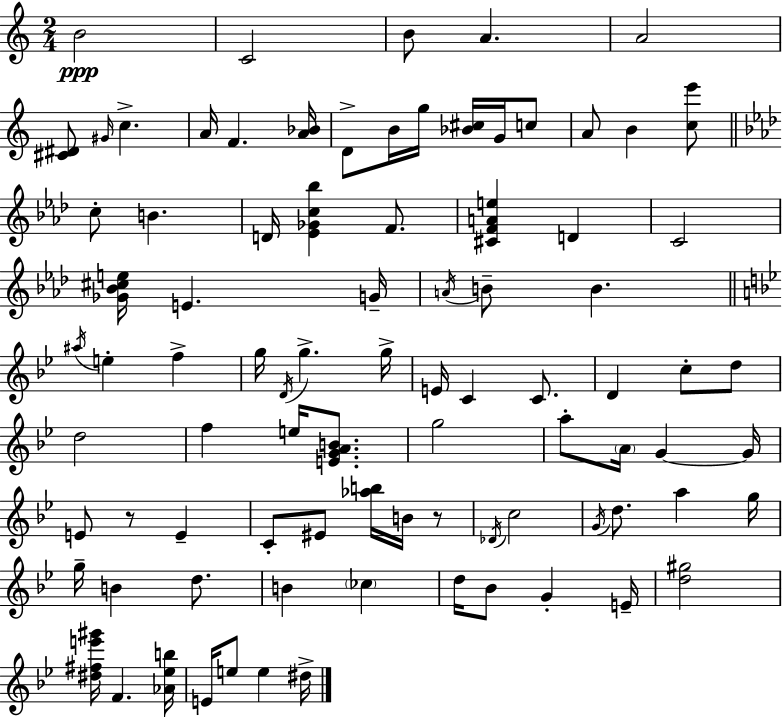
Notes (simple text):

B4/h C4/h B4/e A4/q. A4/h [C#4,D#4]/e {G#4/s} C5/q. A4/s F4/q. [A4,Bb4]/s D4/e B4/s G5/s [Bb4,C#5]/s G4/s C5/e A4/e B4/q [C5,E6]/e C5/e B4/q. D4/s [Eb4,Gb4,C5,Bb5]/q F4/e. [C#4,F4,A4,E5]/q D4/q C4/h [Gb4,Bb4,C#5,E5]/s E4/q. G4/s {A4/s} B4/e B4/q. {A#5/s} E5/q F5/q G5/s {D4/s} G5/q. G5/s E4/s C4/q C4/e. D4/q C5/e D5/e D5/h F5/q E5/s [E4,G4,A4,B4]/e. G5/h A5/e A4/s G4/q G4/s E4/e R/e E4/q C4/e E#4/e [Ab5,B5]/s B4/s R/e {Db4/s} C5/h {G4/s} D5/e. A5/q G5/s G5/s B4/q D5/e. B4/q Cb5/q D5/s Bb4/e G4/q E4/s [D5,G#5]/h [D#5,F#5,E6,G#6]/s F4/q. [Ab4,Eb5,B5]/s E4/s E5/e E5/q D#5/s